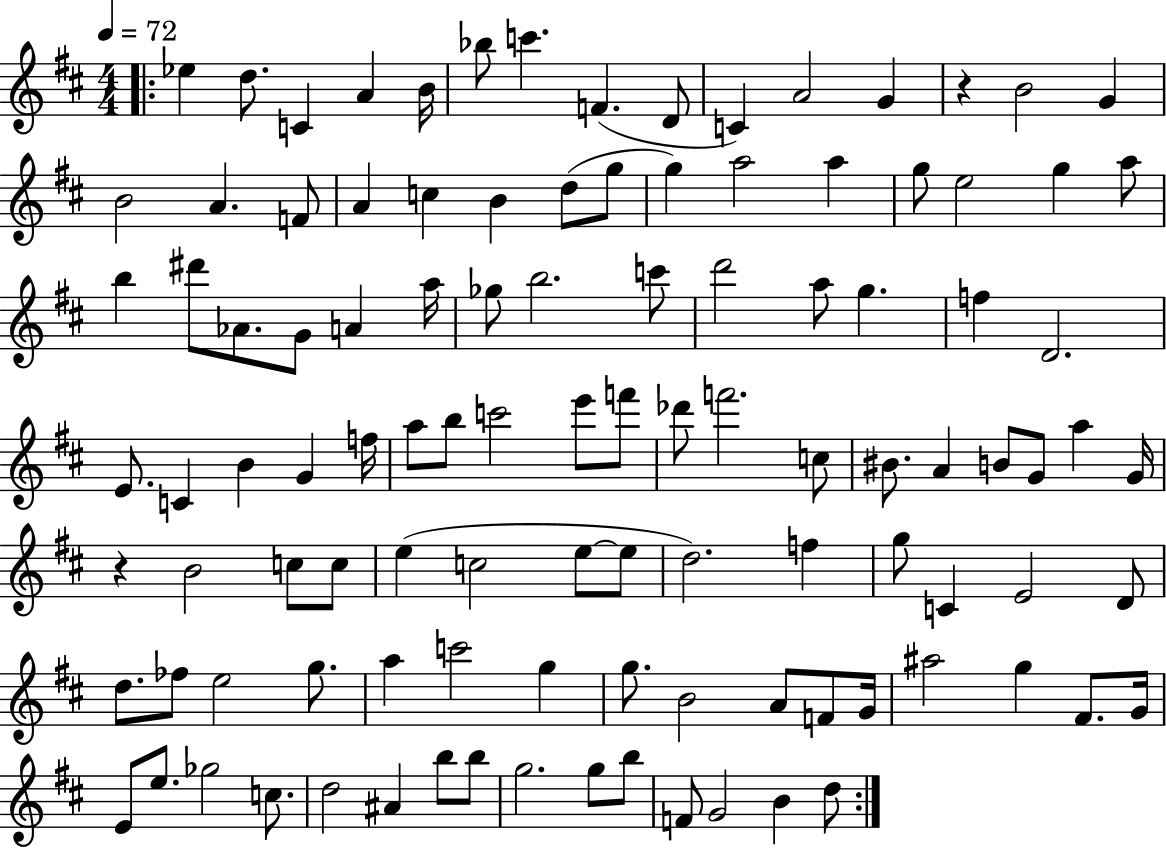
Eb5/q D5/e. C4/q A4/q B4/s Bb5/e C6/q. F4/q. D4/e C4/q A4/h G4/q R/q B4/h G4/q B4/h A4/q. F4/e A4/q C5/q B4/q D5/e G5/e G5/q A5/h A5/q G5/e E5/h G5/q A5/e B5/q D#6/e Ab4/e. G4/e A4/q A5/s Gb5/e B5/h. C6/e D6/h A5/e G5/q. F5/q D4/h. E4/e. C4/q B4/q G4/q F5/s A5/e B5/e C6/h E6/e F6/e Db6/e F6/h. C5/e B#4/e. A4/q B4/e G4/e A5/q G4/s R/q B4/h C5/e C5/e E5/q C5/h E5/e E5/e D5/h. F5/q G5/e C4/q E4/h D4/e D5/e. Fb5/e E5/h G5/e. A5/q C6/h G5/q G5/e. B4/h A4/e F4/e G4/s A#5/h G5/q F#4/e. G4/s E4/e E5/e. Gb5/h C5/e. D5/h A#4/q B5/e B5/e G5/h. G5/e B5/e F4/e G4/h B4/q D5/e